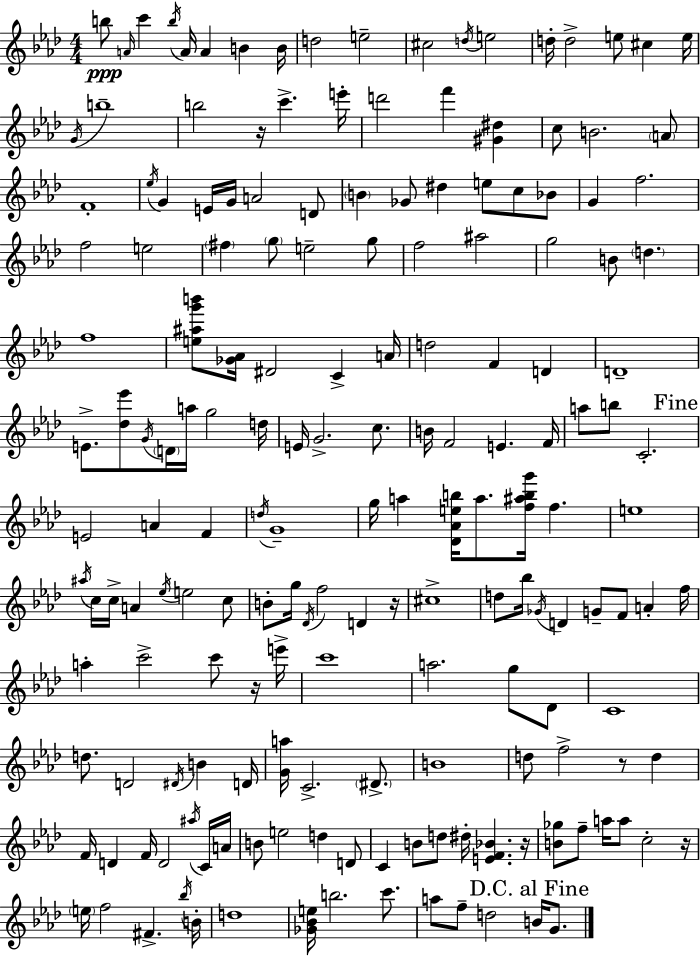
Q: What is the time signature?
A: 4/4